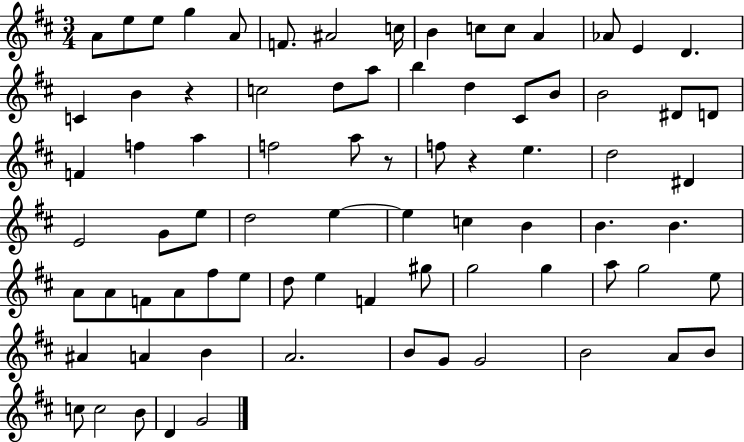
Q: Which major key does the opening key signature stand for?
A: D major